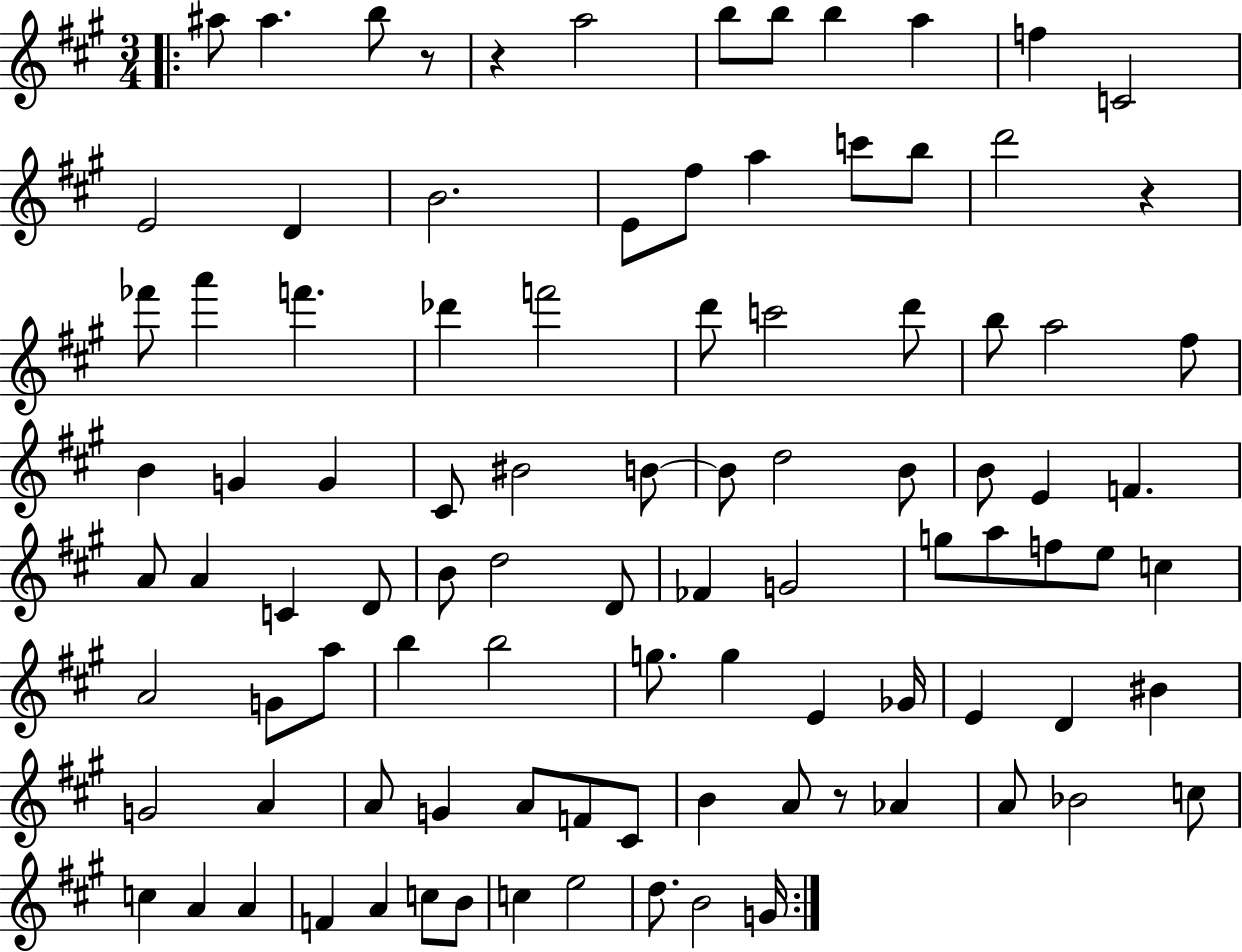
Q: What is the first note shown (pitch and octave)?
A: A#5